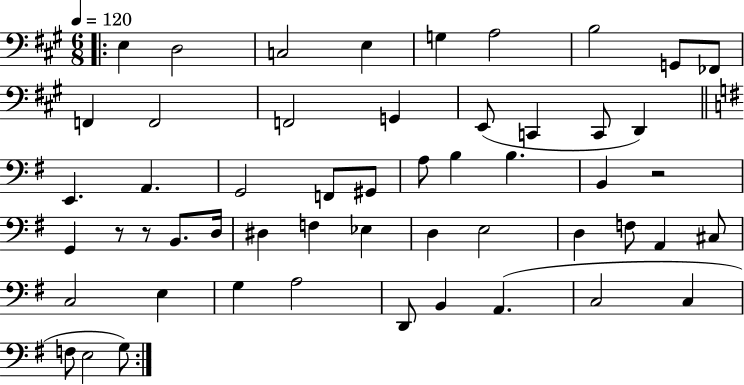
{
  \clef bass
  \numericTimeSignature
  \time 6/8
  \key a \major
  \tempo 4 = 120
  \repeat volta 2 { \bar ".|:" e4 d2 | c2 e4 | g4 a2 | b2 g,8 fes,8 | \break f,4 f,2 | f,2 g,4 | e,8( c,4 c,8 d,4) | \bar "||" \break \key e \minor e,4. a,4. | g,2 f,8 gis,8 | a8 b4 b4. | b,4 r2 | \break g,4 r8 r8 b,8. d16 | dis4 f4 ees4 | d4 e2 | d4 f8 a,4 cis8 | \break c2 e4 | g4 a2 | d,8 b,4 a,4.( | c2 c4 | \break f8 e2 g8) | }
}